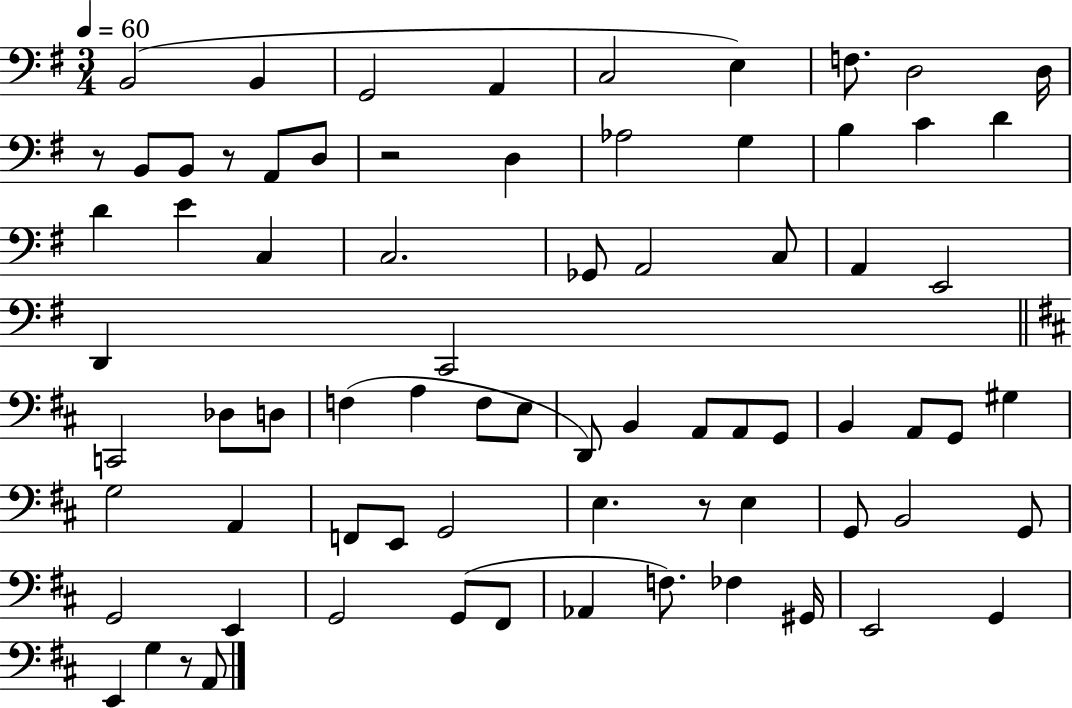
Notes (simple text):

B2/h B2/q G2/h A2/q C3/h E3/q F3/e. D3/h D3/s R/e B2/e B2/e R/e A2/e D3/e R/h D3/q Ab3/h G3/q B3/q C4/q D4/q D4/q E4/q C3/q C3/h. Gb2/e A2/h C3/e A2/q E2/h D2/q C2/h C2/h Db3/e D3/e F3/q A3/q F3/e E3/e D2/e B2/q A2/e A2/e G2/e B2/q A2/e G2/e G#3/q G3/h A2/q F2/e E2/e G2/h E3/q. R/e E3/q G2/e B2/h G2/e G2/h E2/q G2/h G2/e F#2/e Ab2/q F3/e. Fb3/q G#2/s E2/h G2/q E2/q G3/q R/e A2/e